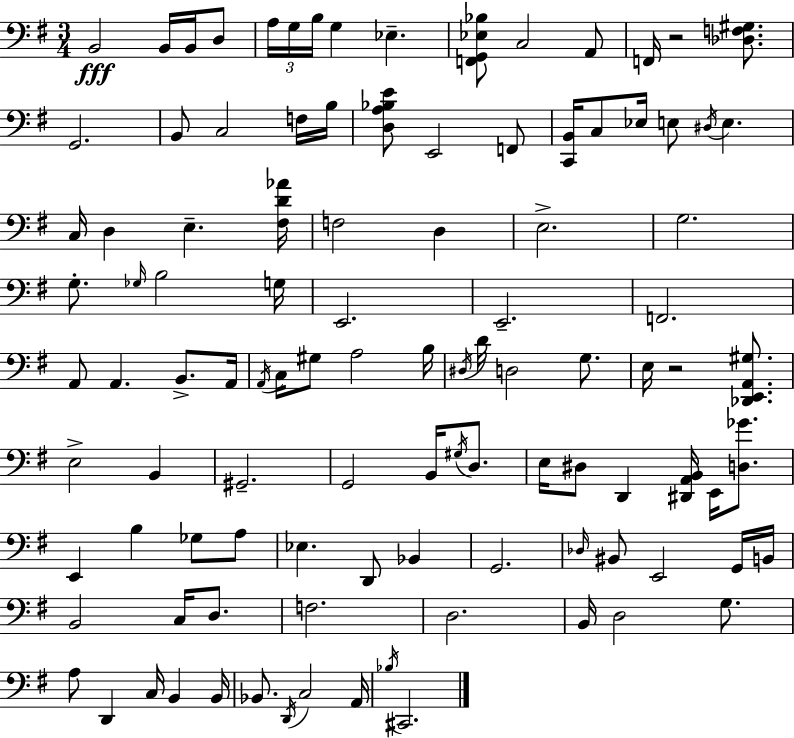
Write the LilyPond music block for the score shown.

{
  \clef bass
  \numericTimeSignature
  \time 3/4
  \key g \major
  b,2\fff b,16 b,16 d8 | \tuplet 3/2 { a16 g16 b16 } g4 ees4.-- | <f, g, ees bes>8 c2 a,8 | f,16 r2 <des f gis>8. | \break g,2. | b,8 c2 f16 b16 | <d a bes e'>8 e,2 f,8 | <c, b,>16 c8 ees16 e8 \acciaccatura { dis16 } e4. | \break c16 d4 e4.-- <fis d' aes'>16 | f2 d4 | e2.-> | g2. | \break g8.-. \grace { ges16 } b2 g16 | e,2. | e,2.-- | f,2. | \break a,8 a,4. b,8.-> a,16 | \acciaccatura { a,16 } c16 gis8 a2 b16 | \acciaccatura { dis16 } d'16 d2 g8. | e16 r2 <des, e, a, gis>8. | \break e2-> b,4 | gis,2.-- | g,2 b,16 \acciaccatura { gis16 } d8. | e16 dis8 d,4 <dis, a, b,>16 e,16 <d ges'>8. | \break e,4 b4 ges8 a8 | ees4. d,8 bes,4 | g,2. | \grace { des16 } bis,8 e,2 g,16 b,16 | \break b,2 c16 d8. | f2. | d2. | b,16 d2 g8. | \break a8 d,4 c16 b,4 b,16 | bes,8. \acciaccatura { d,16 } c2 a,16 | \acciaccatura { bes16 } cis,2. | \bar "|."
}